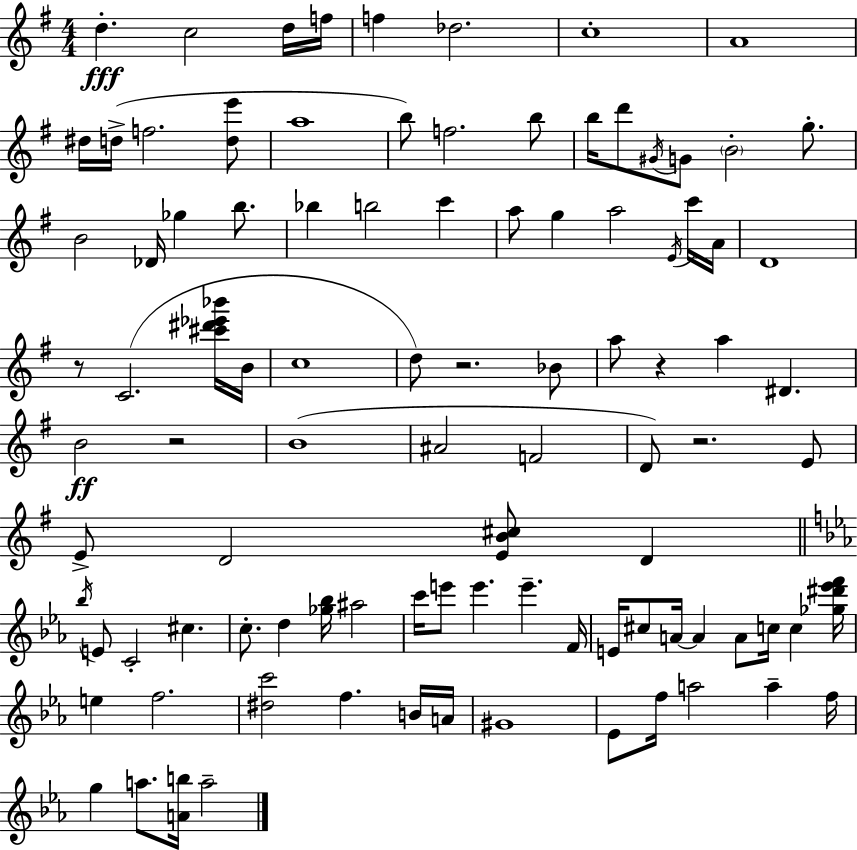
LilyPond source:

{
  \clef treble
  \numericTimeSignature
  \time 4/4
  \key e \minor
  d''4.-.\fff c''2 d''16 f''16 | f''4 des''2. | c''1-. | a'1 | \break dis''16 d''16->( f''2. <d'' e'''>8 | a''1 | b''8) f''2. b''8 | b''16 d'''8 \acciaccatura { gis'16 } g'8 \parenthesize b'2-. g''8.-. | \break b'2 des'16 ges''4 b''8. | bes''4 b''2 c'''4 | a''8 g''4 a''2 \acciaccatura { e'16 } c'''16 a'16 | d'1 | \break r8 c'2.( <cis''' dis''' ees''' bes'''>16 b'16 | c''1 | d''8) r2. bes'8 | a''8 r4 a''4 dis'4. | \break b'2\ff r2 | b'1( | ais'2 f'2 | d'8) r2. e'8 | \break e'8-> d'2 <e' b' cis''>8 d'4 | \bar "||" \break \key ees \major \acciaccatura { bes''16 } e'8 c'2-. cis''4. | c''8.-. d''4 <ges'' bes''>16 ais''2 | c'''16 e'''8 e'''4. e'''4.-- f'16 | e'16 cis''8 a'16~ a'4 a'8 c''16 c''4 <ges'' dis''' ees''' f'''>16 | \break e''4 f''2. | <dis'' c'''>2 f''4. b'16 a'16 | gis'1 | ees'8 f''16 a''2 a''4-- f''16 | \break g''4 a''8. <a' b''>16 a''2-- | \bar "|."
}